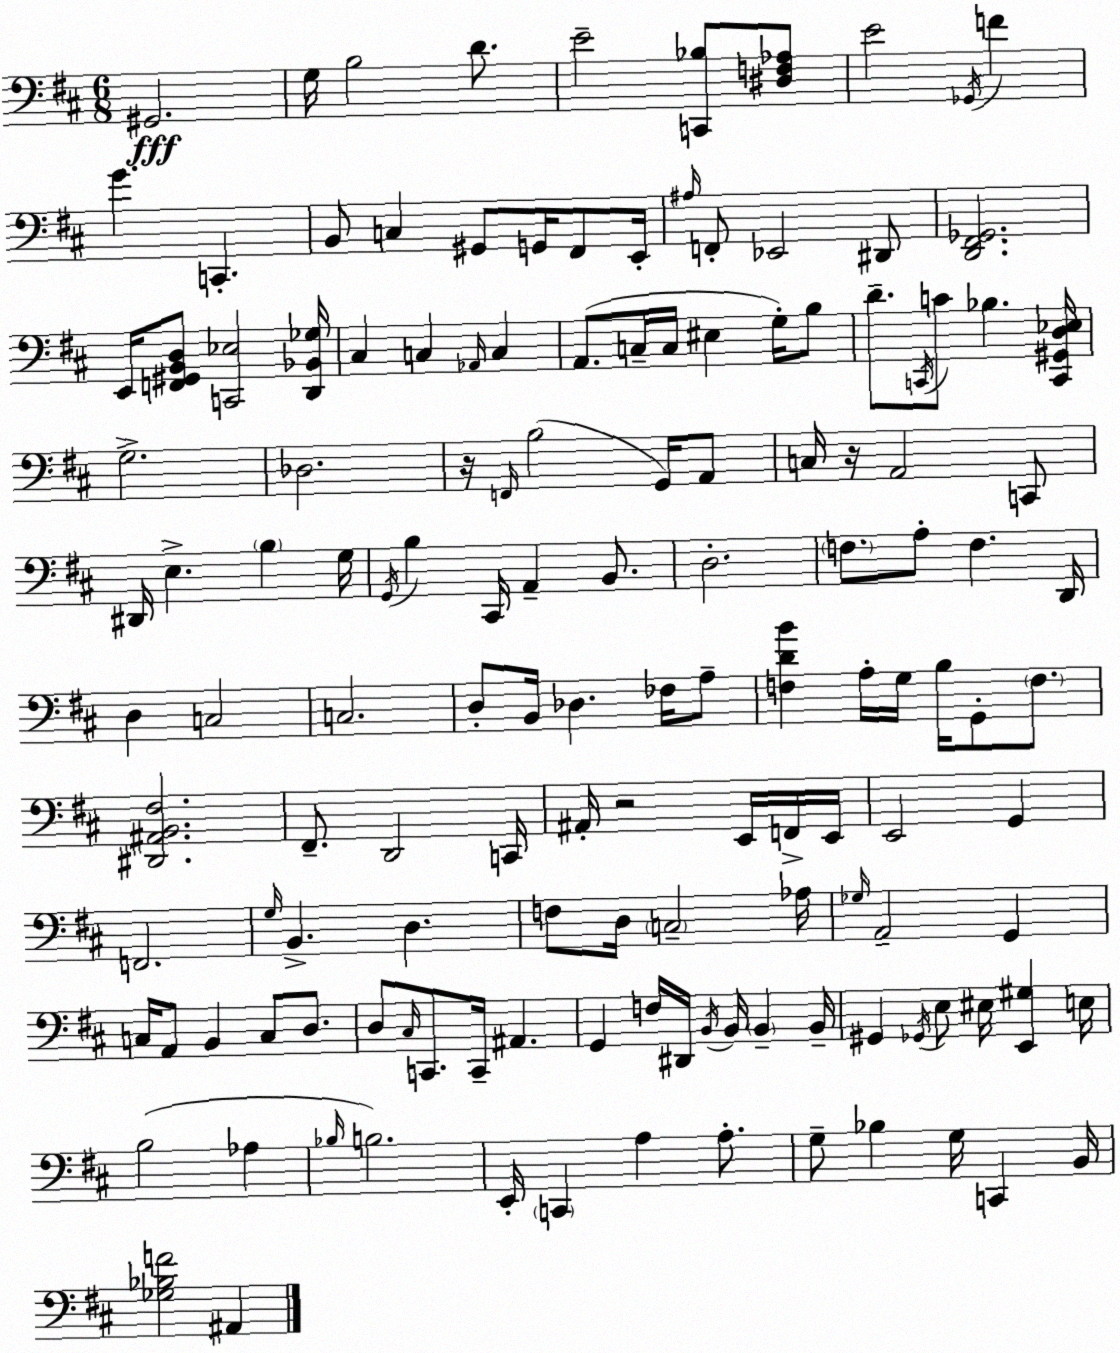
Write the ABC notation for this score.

X:1
T:
M:6/8
L:1/8
K:D clef=bass
!fff!^G,,6 | G,/2 B,4 D3/2 | !tenuto!E4 [=C,,_B,] [^D,=F,_A,] | E4 {/_G,,/2} =F2 |
G3 .=C,,3 | B,, =C,2 ^G,, =G,,/2 F,, .E,,/2 | {^A,/2} .=F,, _E,,4 ^D,, | [D,,F,,_G,,]6 |
E,,/2 [=F,,^G,,B,,D,] [=C,,_E,]4 [D,,_B,,_G,]/2 | C,2 =C,2 {_A,,/2} =C,2 | (A,,3/2 !tenuto!=C,/2 =C,/2 ^E,2 .G,/2) B, | !tenuto!D3/2 {/=C,,/2} =C _B,3 [=C,,^G,,D,_E,]/2 |
!accent!G,6 | _D,6 | z/2 {=F,,/2} (B,4 G,,/2) A,, | =C,/2 z/2 A,,4 =C,, |
^D,,/2 !accent!E,3 B,2 G,/2 | {/G,,/2} B,2 C,,/2 !tenuto!A,,2 B,,3/2 | .D,6 | =F,3/2 .A, =F,3 D,,/2 |
D,2 =C,4 | =C,6 | .D, B,,/2 _D,3 _F,/2 !tenuto!A, | [=F,DB]2 .A,/2 G,/2 B,/2 .G,, =F,3/2 |
[^D,,^A,,B,,F,]6 | !tenuto!F,,3/2 D,,4 =C,,/2 | .^A,,/2 z4 E,,/2 !accent!=F,,/2 E,,/2 | E,,4 G,,2 |
=F,,6 | {G,/2} !accent!B,,3 D,3 | =F, D,/2 !tenuto!=C,4 _A,/2 | {_G,/2} !tenuto!A,,4 =G,,2 |
=C,/2 A,, B,,2 =C, D,3/2 | D, {C,/2} =C,,3/2 !tenuto!=C,,/2 ^A,,3 | G,,2 =F,/2 ^D,,/2 {/B,,/2} B,,/2 !tenuto!B,,2 !tenuto!B,,/2 | ^G,,2 {/_G,,/2} E, ^E,/2 [=E,,^G,]2 =E,/2 |
(B,4 _A,2 | {_B,/2} =B,6) | .E,,/2 =C,,2 A,2 .A,3/2 | !tenuto!G, _B,2 G,/2 =C,,2 =B,,/2 |
[_G,_B,=F]4 ^A,,2 |]